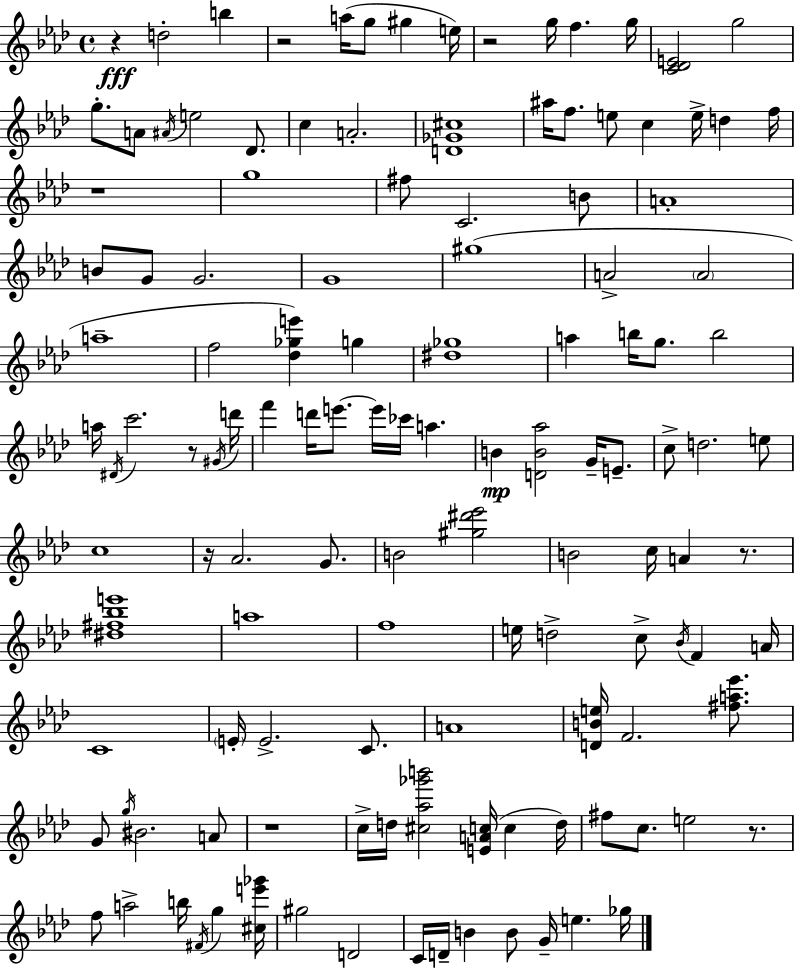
R/q D5/h B5/q R/h A5/s G5/e G#5/q E5/s R/h G5/s F5/q. G5/s [C4,Db4,E4]/h G5/h G5/e. A4/e {A#4/s} E5/h Db4/e. C5/q A4/h. [D4,Gb4,C#5]/w A#5/s F5/e. E5/e C5/q E5/s D5/q F5/s R/w G5/w F#5/e C4/h. B4/e A4/w B4/e G4/e G4/h. G4/w G#5/w A4/h A4/h A5/w F5/h [Db5,Gb5,E6]/q G5/q [D#5,Gb5]/w A5/q B5/s G5/e. B5/h A5/s {D#4/s} C6/h. R/e {G#4/s} D6/s F6/q D6/s E6/e. E6/s Cb6/s A5/q. B4/q [D4,B4,Ab5]/h G4/s E4/e. C5/e D5/h. E5/e C5/w R/s Ab4/h. G4/e. B4/h [G#5,D#6,Eb6]/h B4/h C5/s A4/q R/e. [D#5,F#5,Bb5,E6]/w A5/w F5/w E5/s D5/h C5/e {Bb4/s} F4/q A4/s C4/w E4/s E4/h. C4/e. A4/w [D4,B4,E5]/s F4/h. [F#5,A5,Eb6]/e. G4/e {G5/s} B#4/h. A4/e R/w C5/s D5/s [C#5,Ab5,Gb6,B6]/h [E4,A4,C5]/s C5/q D5/s F#5/e C5/e. E5/h R/e. F5/e A5/h B5/s {F#4/s} G5/q [C#5,E6,Gb6]/s G#5/h D4/h C4/s D4/s B4/q B4/e G4/s E5/q. Gb5/s